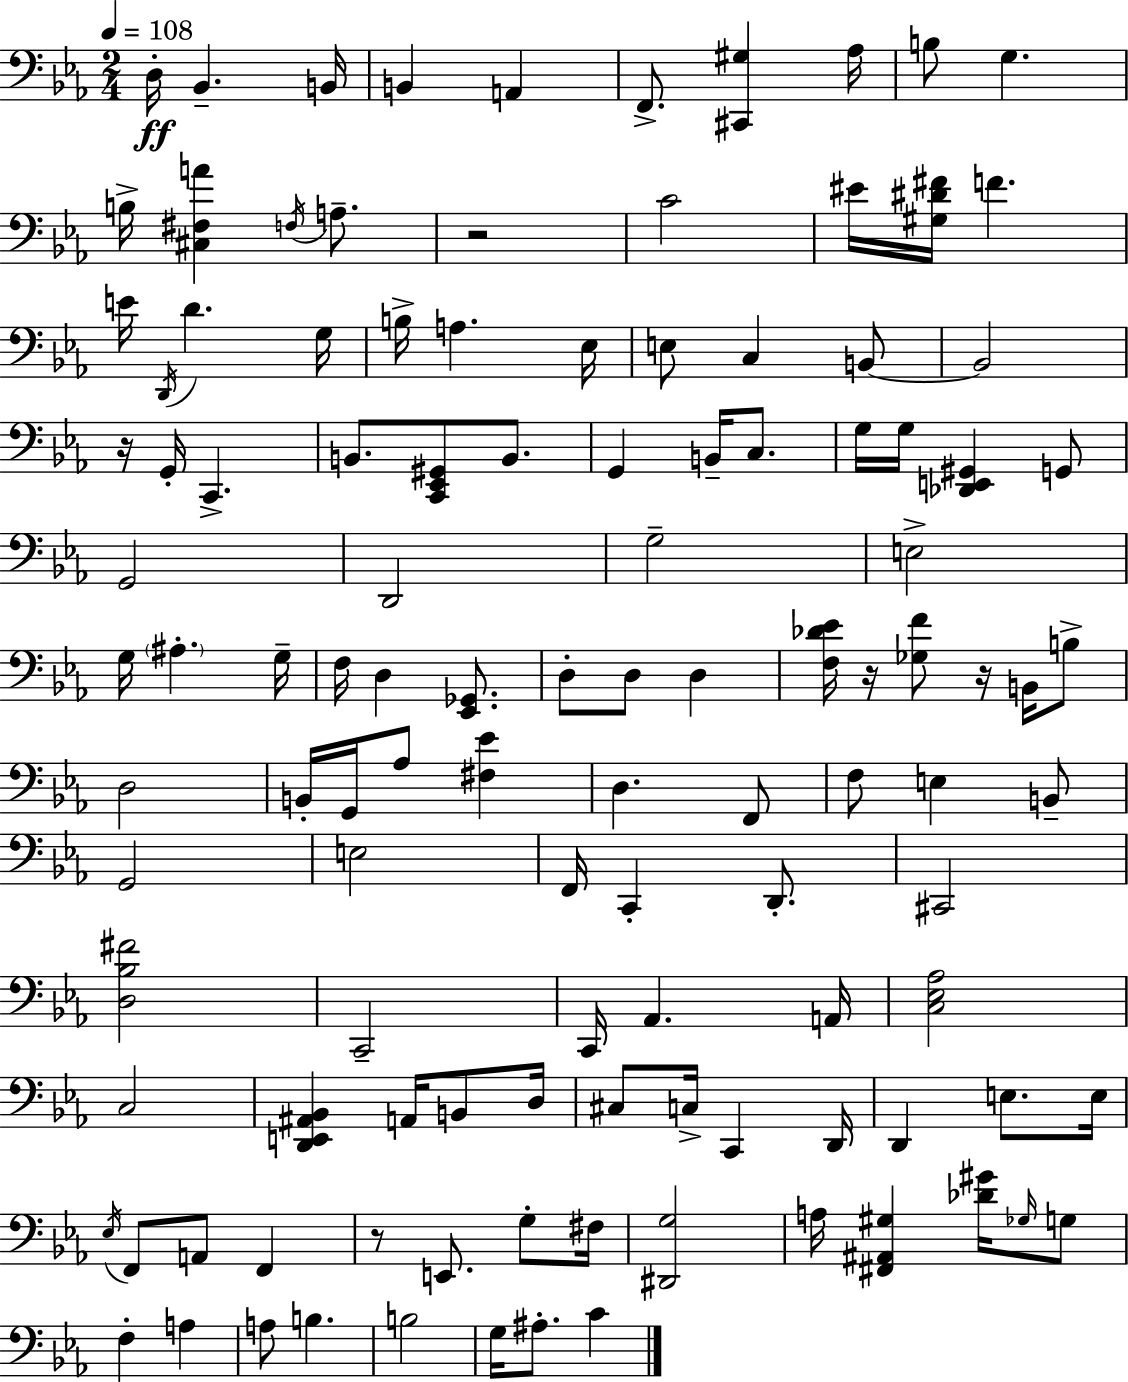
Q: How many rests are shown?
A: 5